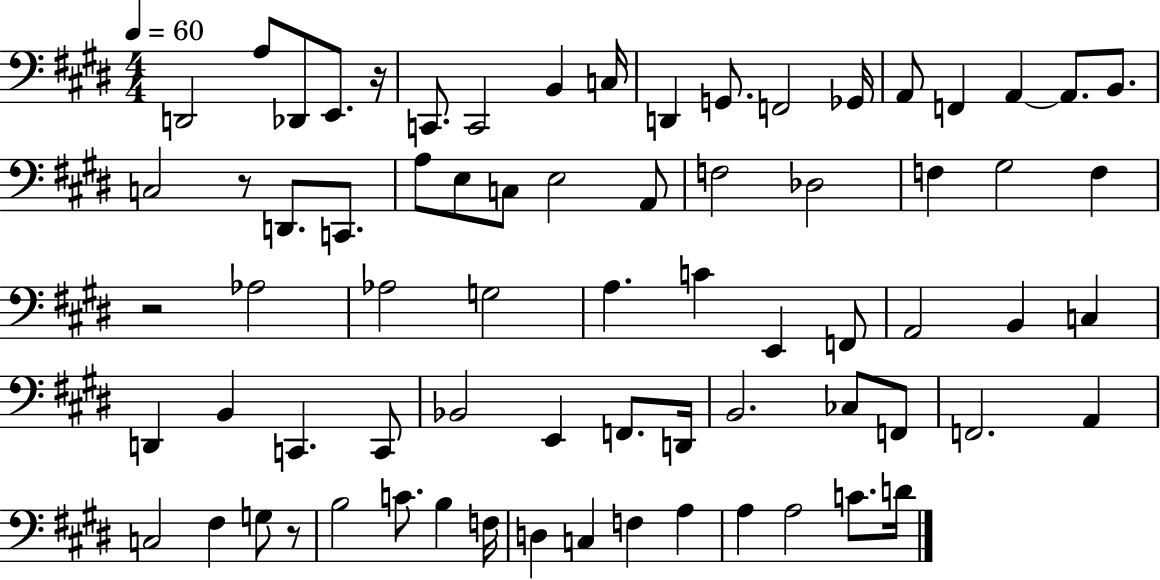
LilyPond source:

{
  \clef bass
  \numericTimeSignature
  \time 4/4
  \key e \major
  \tempo 4 = 60
  d,2 a8 des,8 e,8. r16 | c,8. c,2 b,4 c16 | d,4 g,8. f,2 ges,16 | a,8 f,4 a,4~ a,8. b,8. | \break c2 r8 d,8. c,8. | a8 e8 c8 e2 a,8 | f2 des2 | f4 gis2 f4 | \break r2 aes2 | aes2 g2 | a4. c'4 e,4 f,8 | a,2 b,4 c4 | \break d,4 b,4 c,4. c,8 | bes,2 e,4 f,8. d,16 | b,2. ces8 f,8 | f,2. a,4 | \break c2 fis4 g8 r8 | b2 c'8. b4 f16 | d4 c4 f4 a4 | a4 a2 c'8. d'16 | \break \bar "|."
}